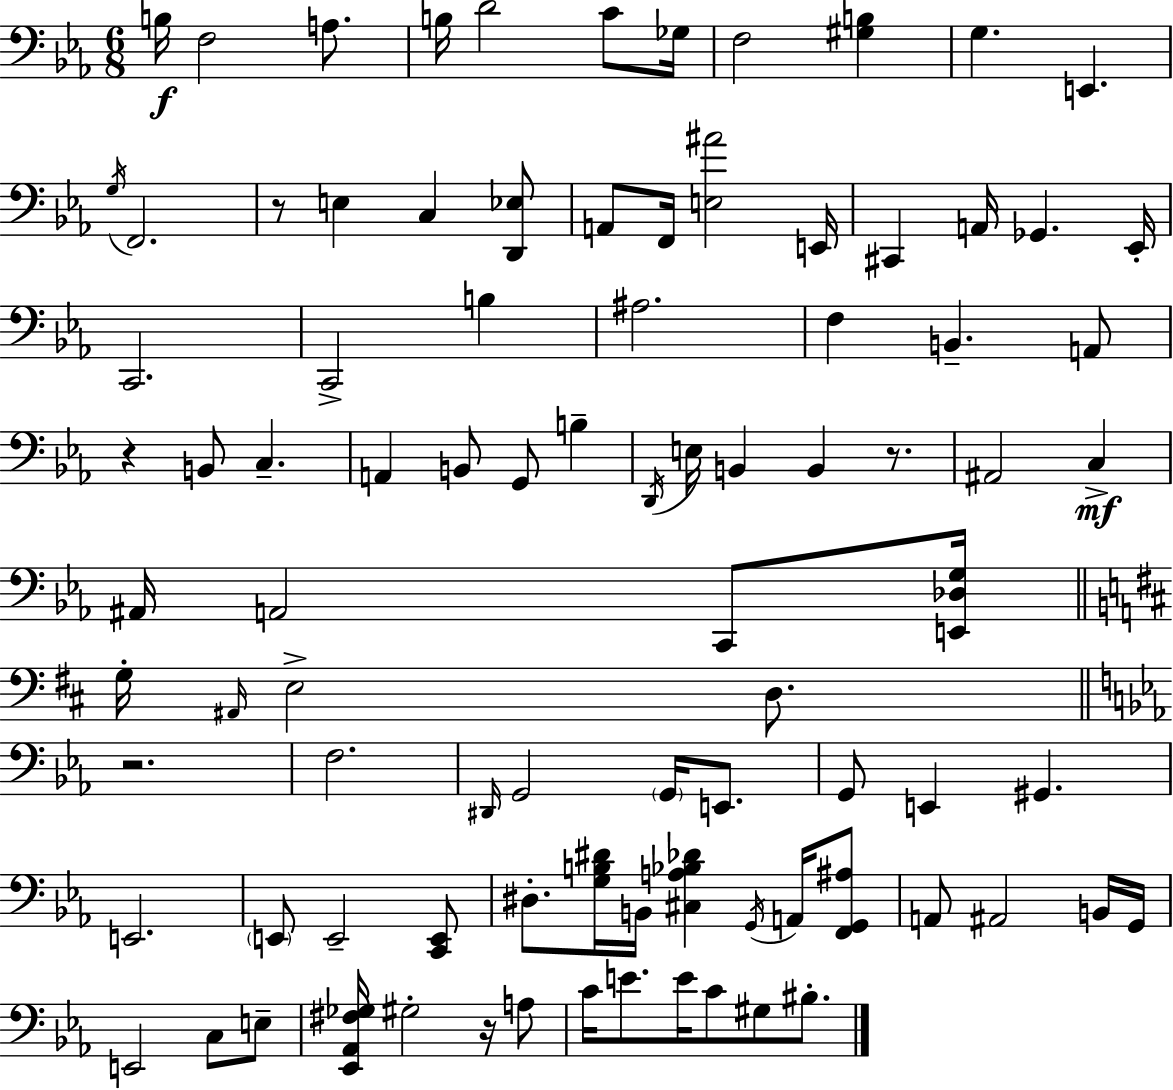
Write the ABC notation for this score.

X:1
T:
M:6/8
L:1/8
K:Cm clef=bass
!f!=B,/2 F,4 =A,3/2 | =B,/2 D4 C _G,/2 | F,4 [^G,=B,]2 | G,3 =E,,3 |
{/G,/2} F,,6 | z =E,2 C,2 [D,,_E,] | =A,, F,,/2 [=E,^A]4 =E,,/2 | ^C,,2 =A,,/2 _G,,3 .E,,/2 |
C,,6 | !accent!C,,4 =B,2 | ^A,6 | F,2 !tenuto!=B,,3 =A,, |
z2 =B,, !tenuto!C,3 | =A,,2 =B,, G,, !tenuto!=B,2 | {/D,,/2} =E,/2 =B,,2 =B,,2 z3/2 | ^A,,4 !mf!!accent!C,2 |
^A,,/2 =A,,4 C,, [=E,,_D,G,]/2 ||
K:D clef=bass
.G,/2 {^A,,/2} !accent!E,4 D,3/2 ||
K:Eb clef=bass
z6 | F,6 | {^D,,/2} G,,4 G,,/2 =E,,3/2 | G,, =E,,2 ^G,,3 |
=E,,6 | =E,, !tenuto!=E,,4 [C,,=E,,] | .^D,3/2 [G,=B,^D]/2 =B,,/2 [^C,=A,_B,_D]2 {/G,,/2} =A,,/2 [F,,G,,^A,] | =A,, ^A,,4 =B,,/2 G,,/2 |
=E,,4 C, !tenuto!=E, | [E,,A,,^F,_G,]/2 .^G,4 z/2 =A, | C/2 =E3/2 =E/2 C ^G, .^B,3/2 |]